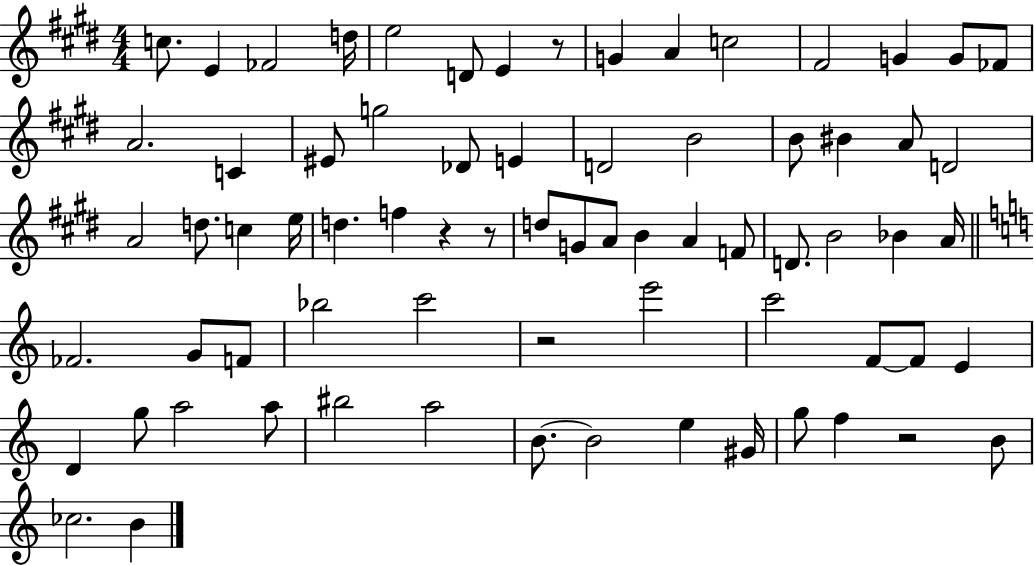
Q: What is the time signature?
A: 4/4